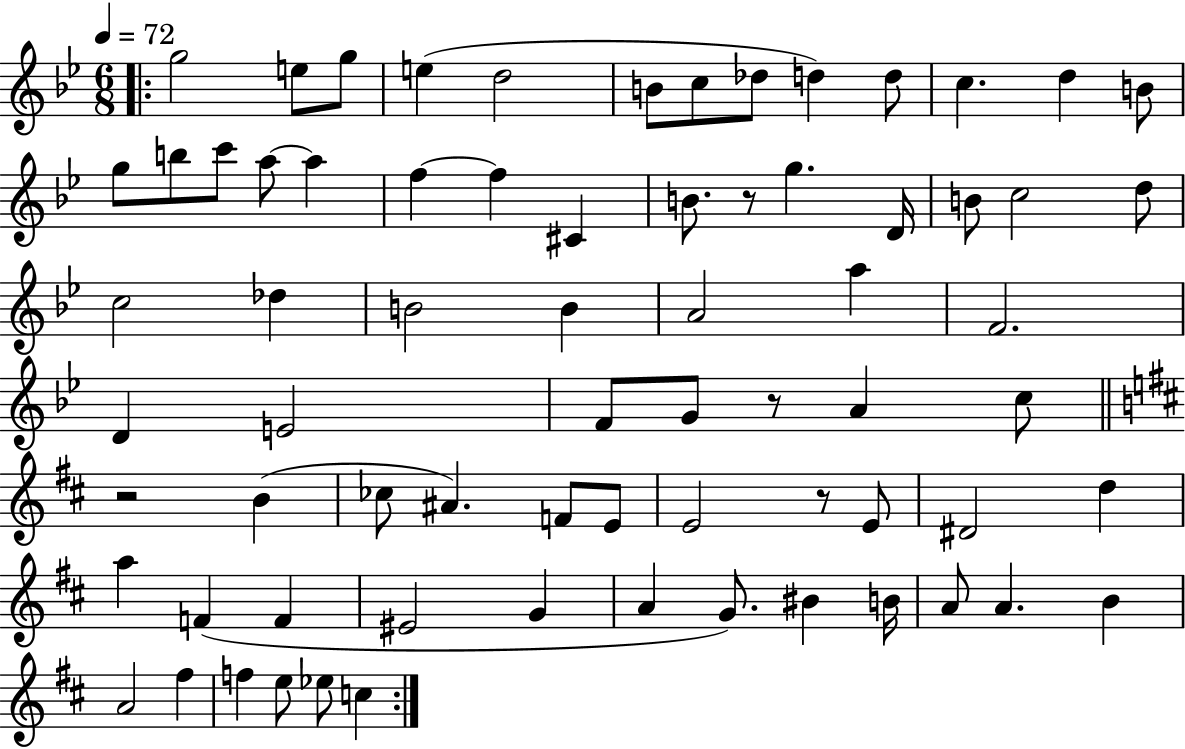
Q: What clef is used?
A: treble